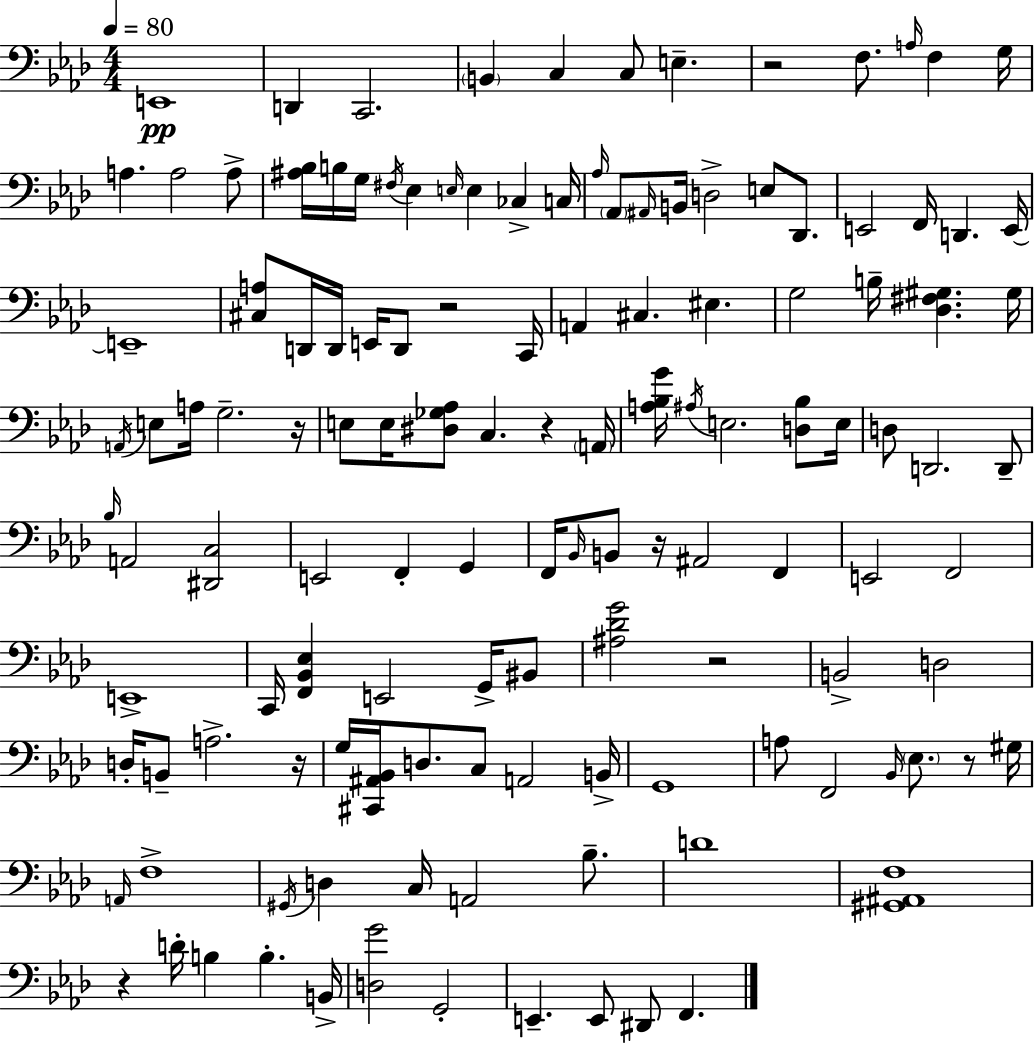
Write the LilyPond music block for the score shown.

{
  \clef bass
  \numericTimeSignature
  \time 4/4
  \key aes \major
  \tempo 4 = 80
  e,1\pp | d,4 c,2. | \parenthesize b,4 c4 c8 e4.-- | r2 f8. \grace { a16 } f4 g16 | \break a4. a2 a8-> | <ais bes>16 b16 g16 \acciaccatura { fis16 } ees4 \grace { e16 } e4 ces4-> c16 | \grace { aes16 } \parenthesize aes,8 \grace { ais,16 } b,16 d2-> e8 des,8. | e,2 f,16 d,4. e,16~ | \break e,1-- | <cis a>8 d,16 d,16 e,16 d,8 r2 c,16 | a,4 cis4. eis4. | g2 b16-- <des fis gis>4. gis16 | \break \acciaccatura { a,16 } e8 a16 g2.-- r16 | e8 e16 <dis ges aes>8 c4. r4 \parenthesize a,16 | <a bes g'>16 \acciaccatura { ais16 } e2. <d bes>8 e16 | d8 d,2. d,8-- | \break \grace { bes16 } a,2 <dis, c>2 | e,2 f,4-. g,4 | f,16 \grace { bes,16 } b,8 r16 ais,2 f,4 | e,2 f,2 | \break e,1-> | c,16 <f, bes, ees>4 e,2 g,16-> bis,8 | <ais des' g'>2 r2 | b,2-> d2 | \break d16-. b,8-- a2.-> r16 | g16 <cis, ais, bes,>16 d8. c8 a,2 b,16-> | g,1 | a8 f,2 \grace { bes,16 } \parenthesize ees8. r8 gis16 | \break \grace { a,16 } f1-> | \acciaccatura { gis,16 } d4 c16 a,2 bes8.-- | d'1 | <gis, ais, f>1 | \break r4 d'16-. b4 b4.-. b,16-> | <d g'>2 g,2-. | e,4.-- e,8 dis,8 f,4. | \bar "|."
}